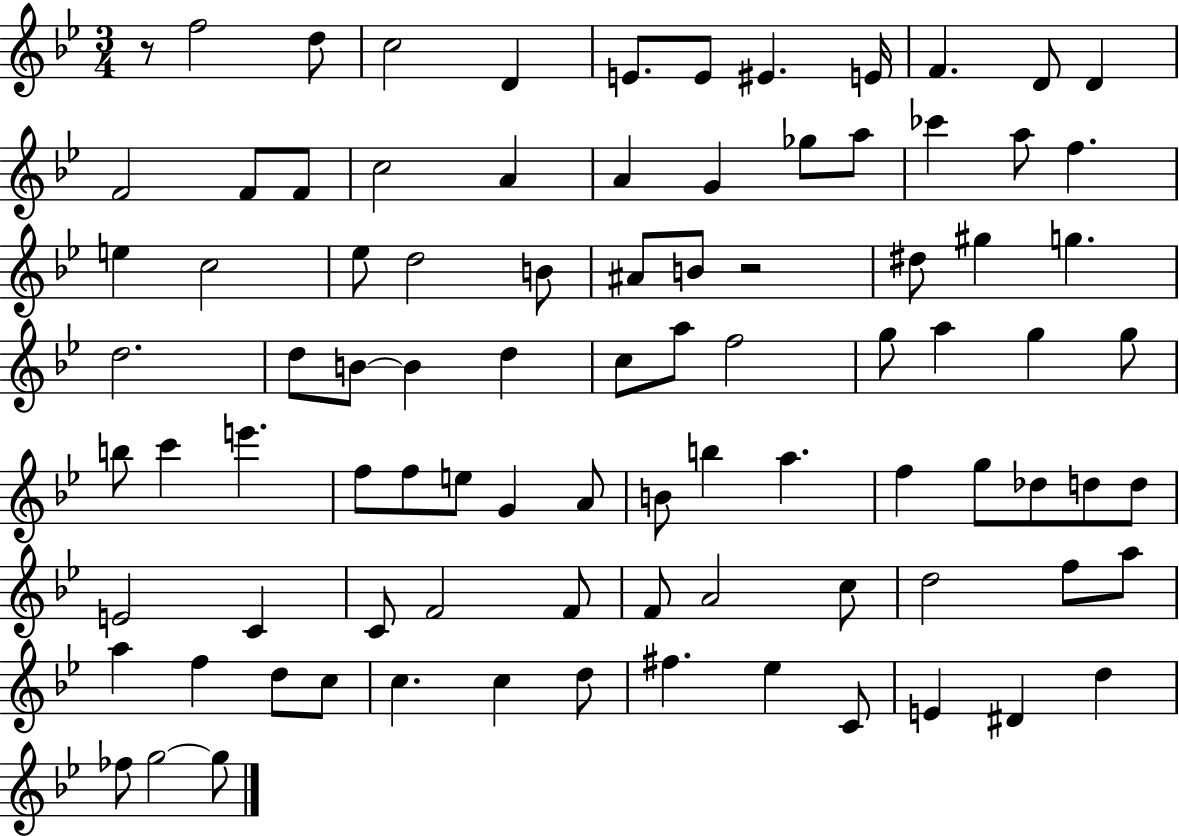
X:1
T:
M:3/4
L:1/8
K:Bb
z f4 d | c4 D2 | =E3/2 =E ^E3 =E/2 | F3 D D2 |
F4 F F | c4 A2 | A2 G2 _g a | _c'2 a f3 |
=e2 c4 | e d4 =B | ^A =B z4 | ^d ^g2 =g3 |
d6 | d =B- =B2 d2 | c a f4 | g a2 g2 g |
=b c'2 =e'3 | f f =e G2 A | =B =b2 a3 | f2 g _d =d =d |
=E4 C2 | C F4 F | F A4 c | d4 f a |
a2 f2 d c | c3 c2 d | ^f3 e2 C | =E2 ^D2 =d2 |
_f g4- g |]